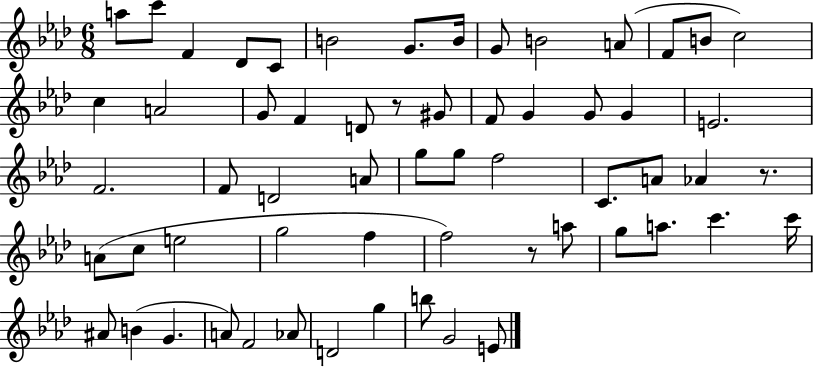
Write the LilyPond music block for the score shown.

{
  \clef treble
  \numericTimeSignature
  \time 6/8
  \key aes \major
  a''8 c'''8 f'4 des'8 c'8 | b'2 g'8. b'16 | g'8 b'2 a'8( | f'8 b'8 c''2) | \break c''4 a'2 | g'8 f'4 d'8 r8 gis'8 | f'8 g'4 g'8 g'4 | e'2. | \break f'2. | f'8 d'2 a'8 | g''8 g''8 f''2 | c'8. a'8 aes'4 r8. | \break a'8( c''8 e''2 | g''2 f''4 | f''2) r8 a''8 | g''8 a''8. c'''4. c'''16 | \break ais'8 b'4( g'4. | a'8) f'2 aes'8 | d'2 g''4 | b''8 g'2 e'8 | \break \bar "|."
}